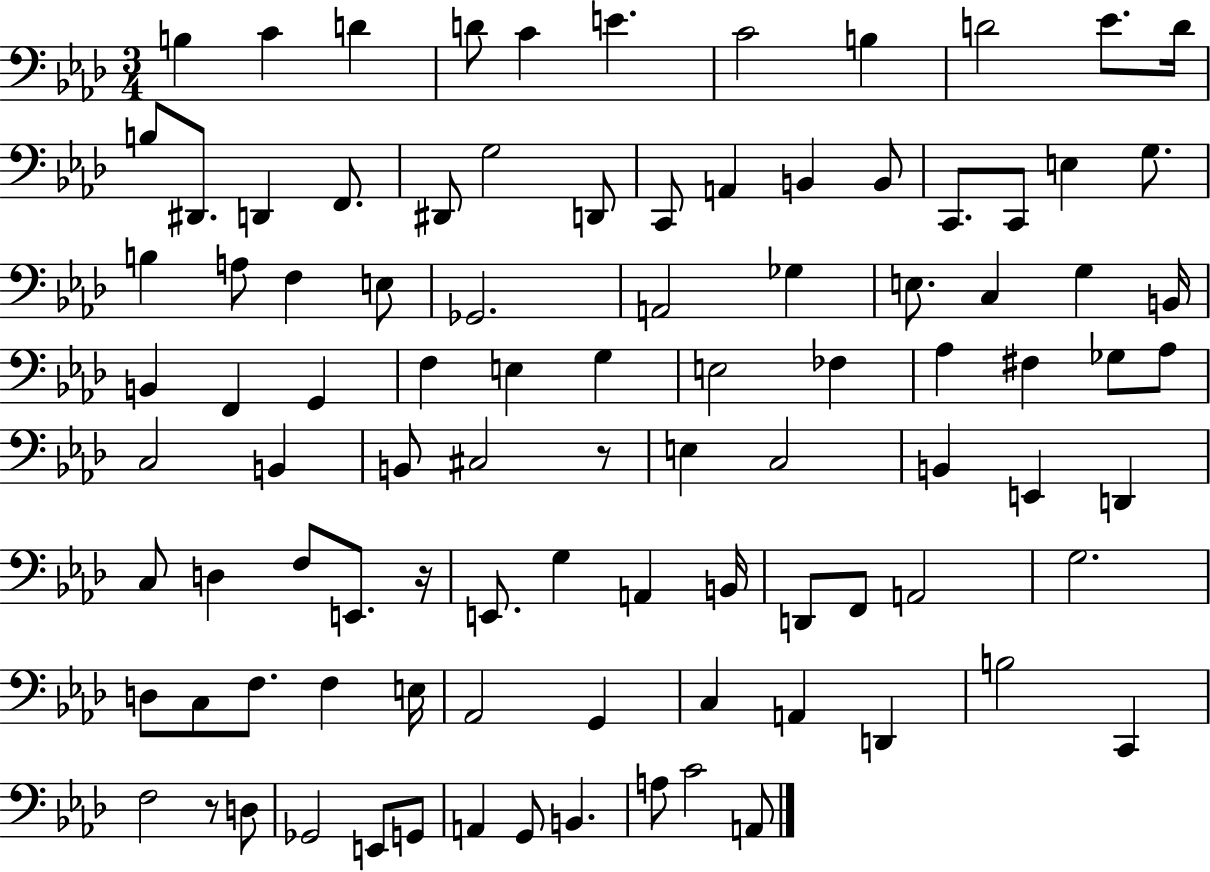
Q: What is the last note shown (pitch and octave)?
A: A2